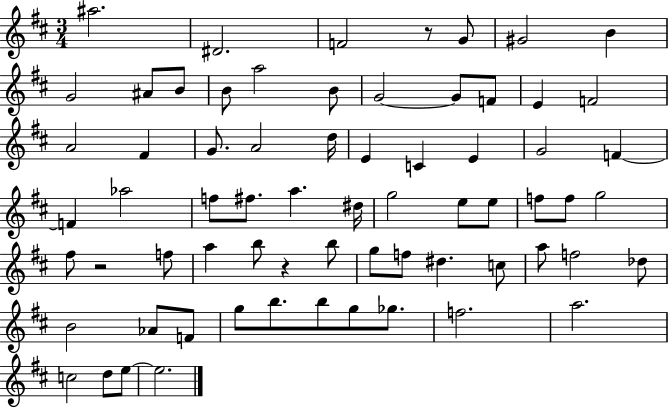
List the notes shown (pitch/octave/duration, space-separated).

A#5/h. D#4/h. F4/h R/e G4/e G#4/h B4/q G4/h A#4/e B4/e B4/e A5/h B4/e G4/h G4/e F4/e E4/q F4/h A4/h F#4/q G4/e. A4/h D5/s E4/q C4/q E4/q G4/h F4/q F4/q Ab5/h F5/e F#5/e. A5/q. D#5/s G5/h E5/e E5/e F5/e F5/e G5/h F#5/e R/h F5/e A5/q B5/e R/q B5/e G5/e F5/e D#5/q. C5/e A5/e F5/h Db5/e B4/h Ab4/e F4/e G5/e B5/e. B5/e G5/e Gb5/e. F5/h. A5/h. C5/h D5/e E5/e E5/h.